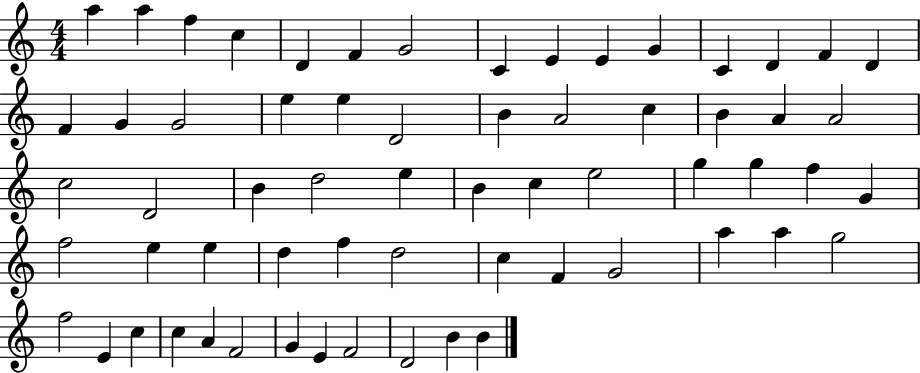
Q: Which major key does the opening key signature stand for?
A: C major